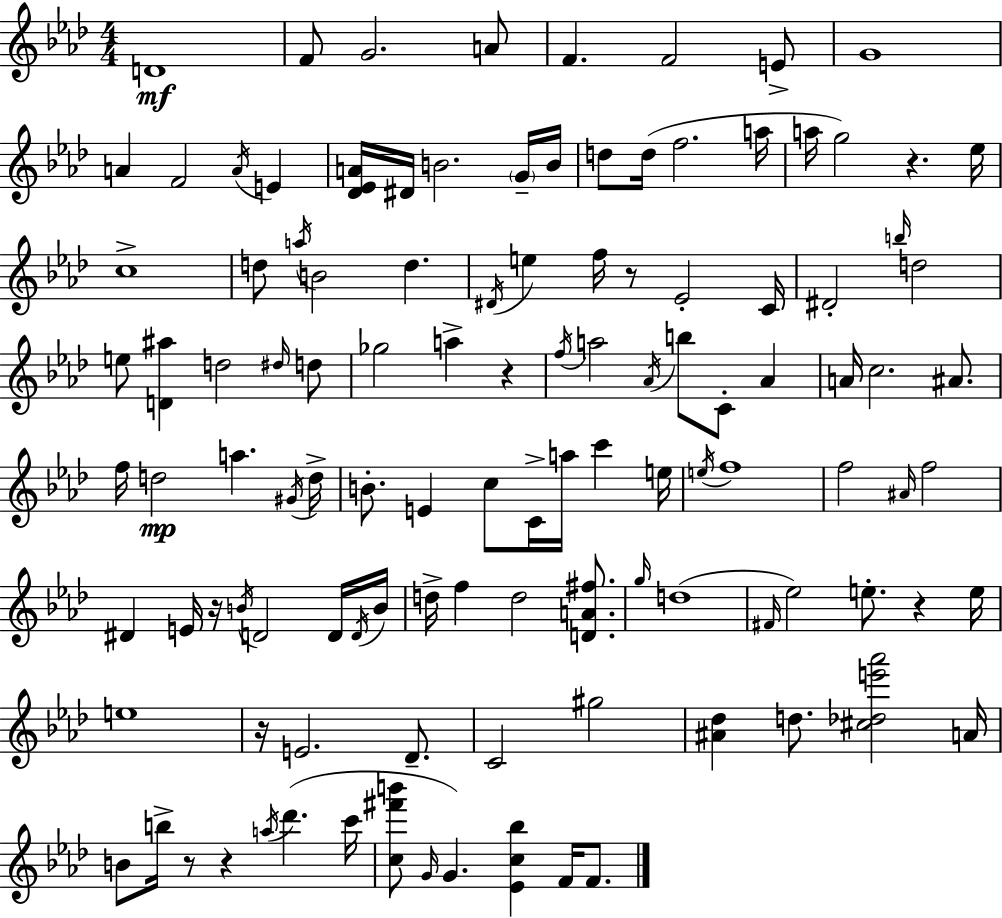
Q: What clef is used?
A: treble